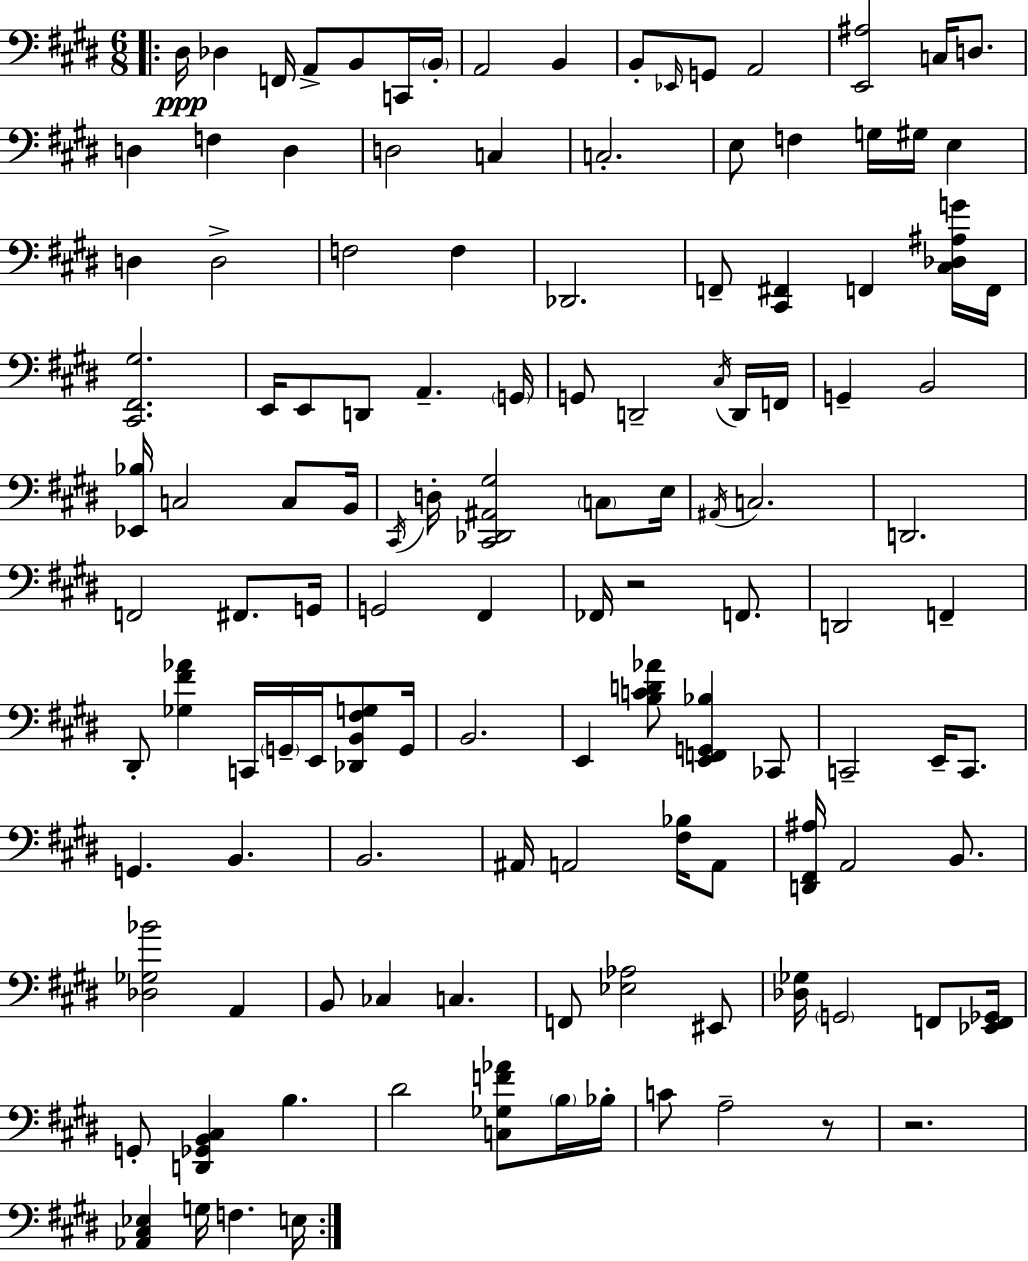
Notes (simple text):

D#3/s Db3/q F2/s A2/e B2/e C2/s B2/s A2/h B2/q B2/e {Eb2/s} G2/e A2/h [E2,A#3]/h C3/s D3/e. D3/q F3/q D3/q D3/h C3/q C3/h. E3/e F3/q G3/s G#3/s E3/q D3/q D3/h F3/h F3/q Db2/h. F2/e [C#2,F#2]/q F2/q [C#3,Db3,A#3,G4]/s F2/s [C#2,F#2,G#3]/h. E2/s E2/e D2/e A2/q. G2/s G2/e D2/h {C#3/s} D2/s F2/s G2/q B2/h [Eb2,Bb3]/s C3/h C3/e B2/s {C#2/s} D3/s [C#2,Db2,A#2,G#3]/h C3/e E3/s {A#2/s} C3/h. D2/h. F2/h F#2/e. G2/s G2/h F#2/q Fb2/s R/h F2/e. D2/h F2/q D#2/e [Gb3,F#4,Ab4]/q C2/s G2/s E2/s [Db2,B2,F#3,G3]/e G2/s B2/h. E2/q [B3,C4,D4,Ab4]/e [E2,F2,G2,Bb3]/q Cb2/e C2/h E2/s C2/e. G2/q. B2/q. B2/h. A#2/s A2/h [F#3,Bb3]/s A2/e [D2,F#2,A#3]/s A2/h B2/e. [Db3,Gb3,Bb4]/h A2/q B2/e Cb3/q C3/q. F2/e [Eb3,Ab3]/h E#2/e [Db3,Gb3]/s G2/h F2/e [Eb2,F2,Gb2]/s G2/e [D2,Gb2,B2,C#3]/q B3/q. D#4/h [C3,Gb3,F4,Ab4]/e B3/s Bb3/s C4/e A3/h R/e R/h. [Ab2,C#3,Eb3]/q G3/s F3/q. E3/s